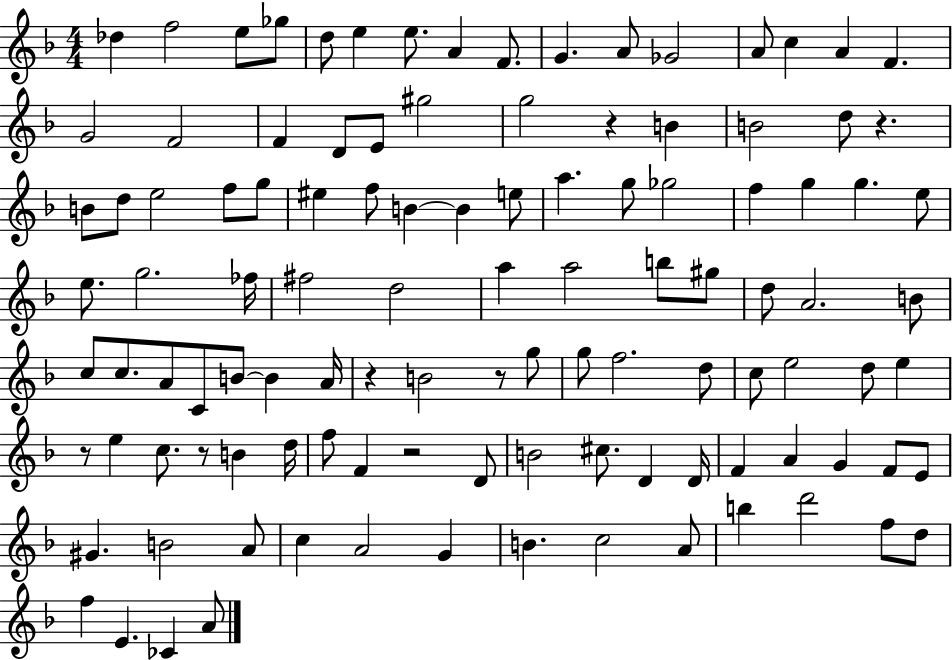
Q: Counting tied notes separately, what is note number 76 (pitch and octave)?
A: F5